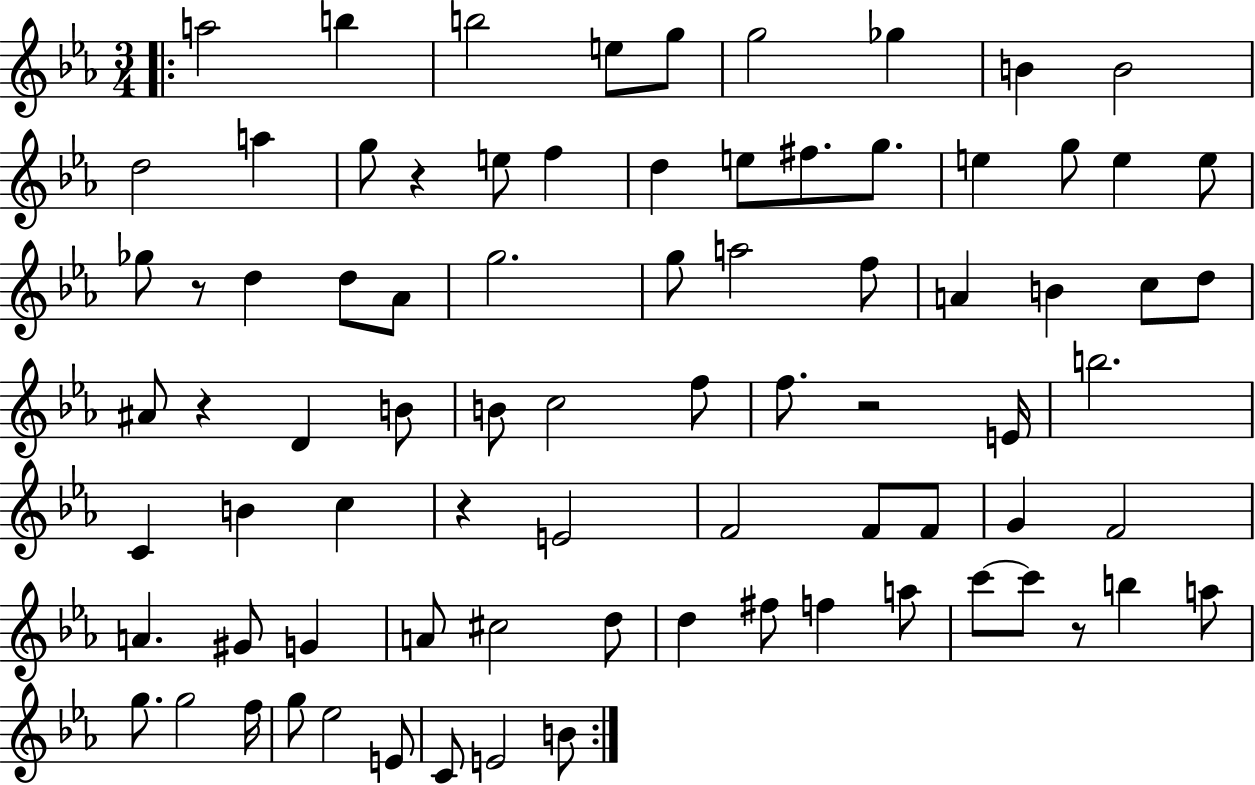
{
  \clef treble
  \numericTimeSignature
  \time 3/4
  \key ees \major
  \repeat volta 2 { \bar ".|:" a''2 b''4 | b''2 e''8 g''8 | g''2 ges''4 | b'4 b'2 | \break d''2 a''4 | g''8 r4 e''8 f''4 | d''4 e''8 fis''8. g''8. | e''4 g''8 e''4 e''8 | \break ges''8 r8 d''4 d''8 aes'8 | g''2. | g''8 a''2 f''8 | a'4 b'4 c''8 d''8 | \break ais'8 r4 d'4 b'8 | b'8 c''2 f''8 | f''8. r2 e'16 | b''2. | \break c'4 b'4 c''4 | r4 e'2 | f'2 f'8 f'8 | g'4 f'2 | \break a'4. gis'8 g'4 | a'8 cis''2 d''8 | d''4 fis''8 f''4 a''8 | c'''8~ c'''8 r8 b''4 a''8 | \break g''8. g''2 f''16 | g''8 ees''2 e'8 | c'8 e'2 b'8 | }
}